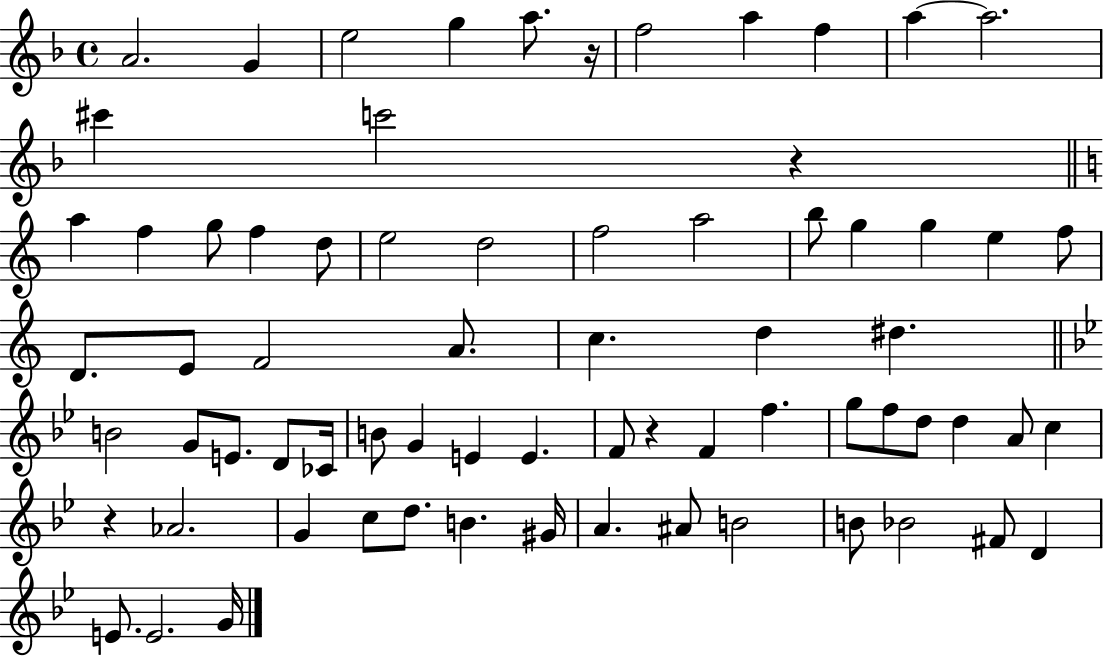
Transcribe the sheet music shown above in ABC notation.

X:1
T:
M:C
L:1/8
K:F
A6 G2 | e4 g2 a3/2 z/2 | f4 a2 f2 | a2- a6 |
^c'2 =c'4 z2 ||
K:C
a2 f2 g f2 d | e4 d4 | f4 a4 | b g2 g2 e2 f |
D3/2 E F4 A3/2 | c3 d2 ^d3 ||
K:Gm
=B4 G =E3/2 D _C/2 | =B G2 =E2 =E3 | F z2 F2 f3 | g f d d2 A c2 |
z2 _A6 | G2 c d3/2 =B3 ^G/2 | A3 ^A =B4 | =B _B4 ^F D2 |
=E3/2 =E6 G/2 |]